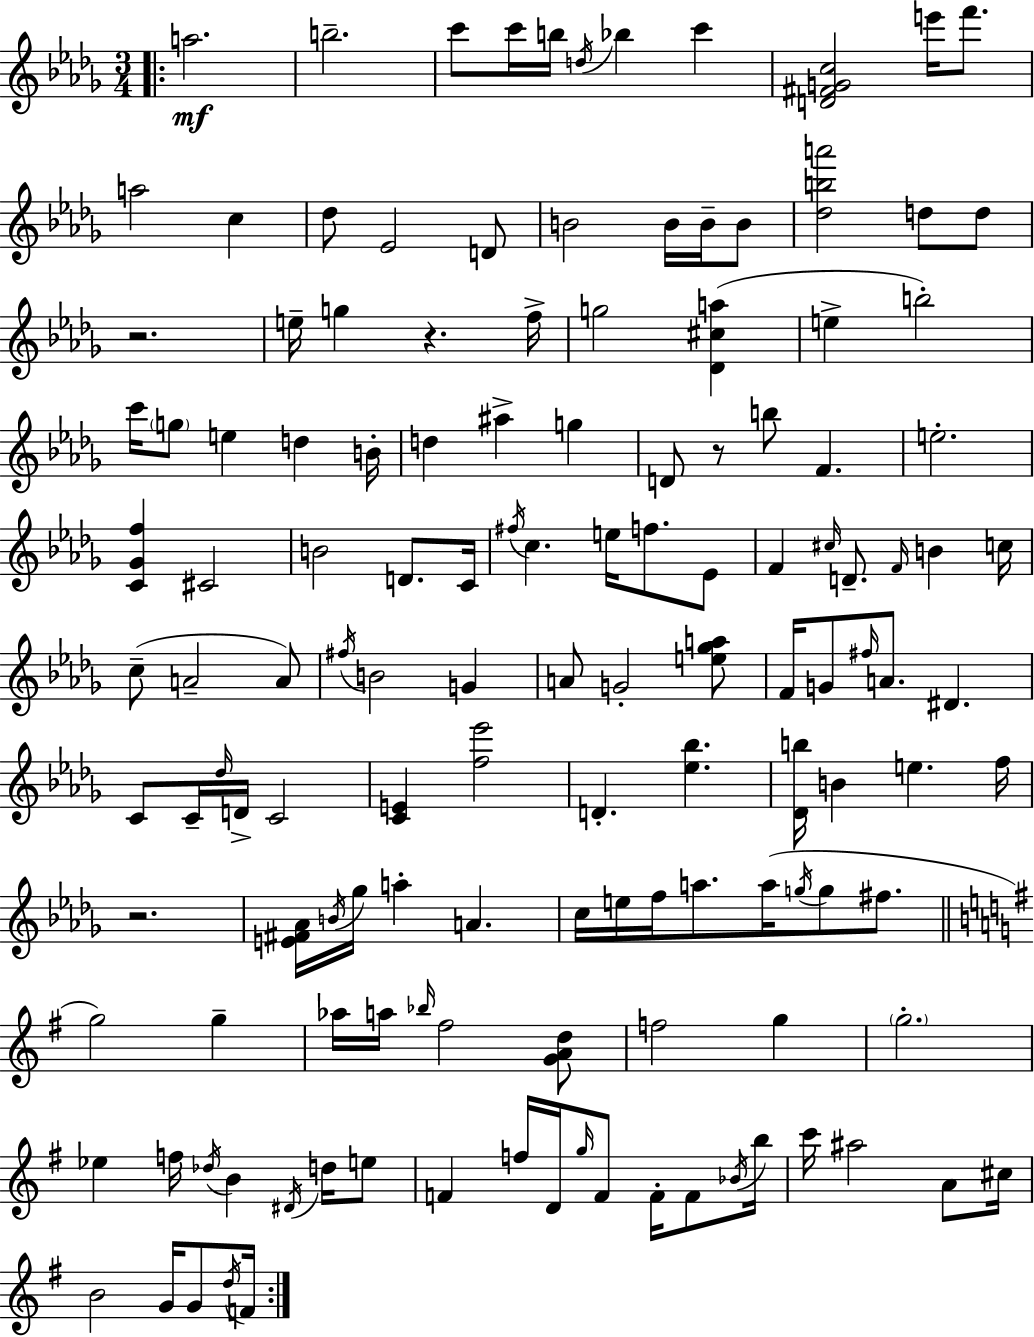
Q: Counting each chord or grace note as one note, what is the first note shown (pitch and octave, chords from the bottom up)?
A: A5